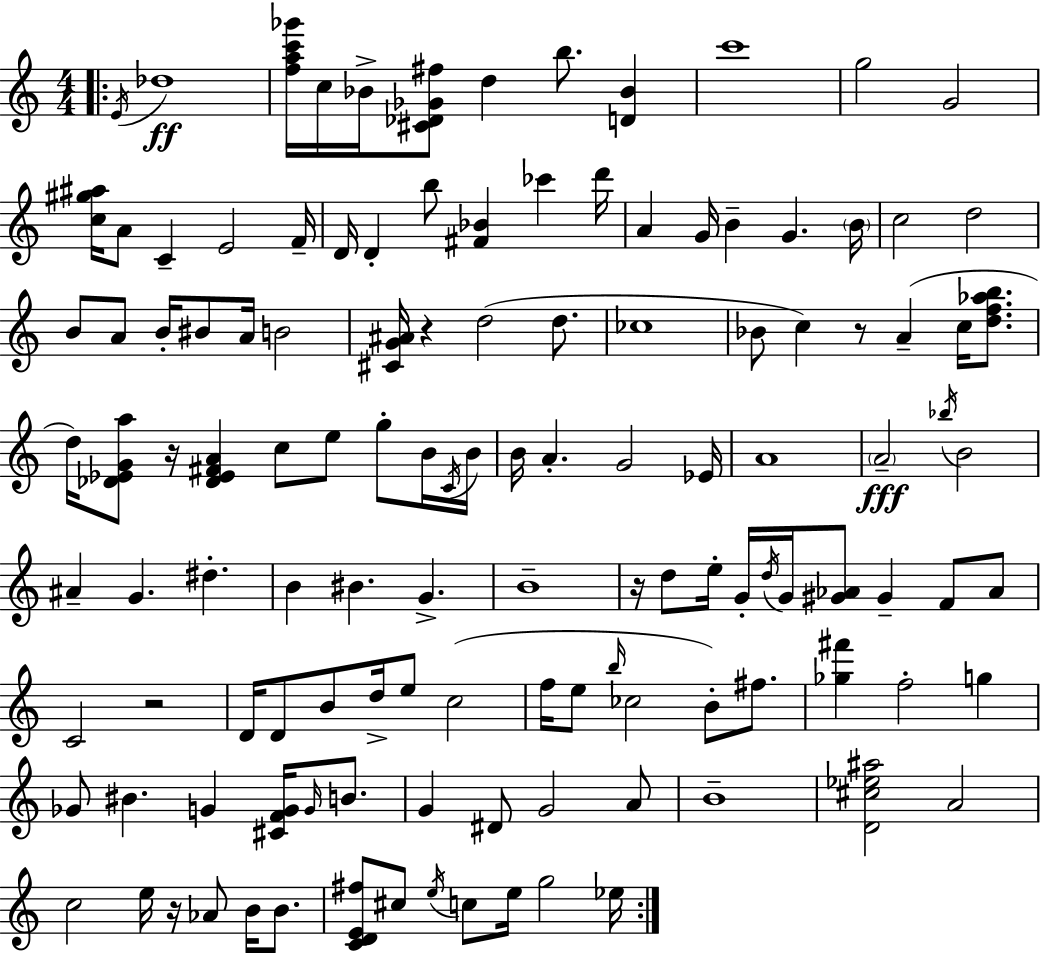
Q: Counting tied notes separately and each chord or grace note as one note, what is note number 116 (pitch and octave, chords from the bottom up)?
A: C5